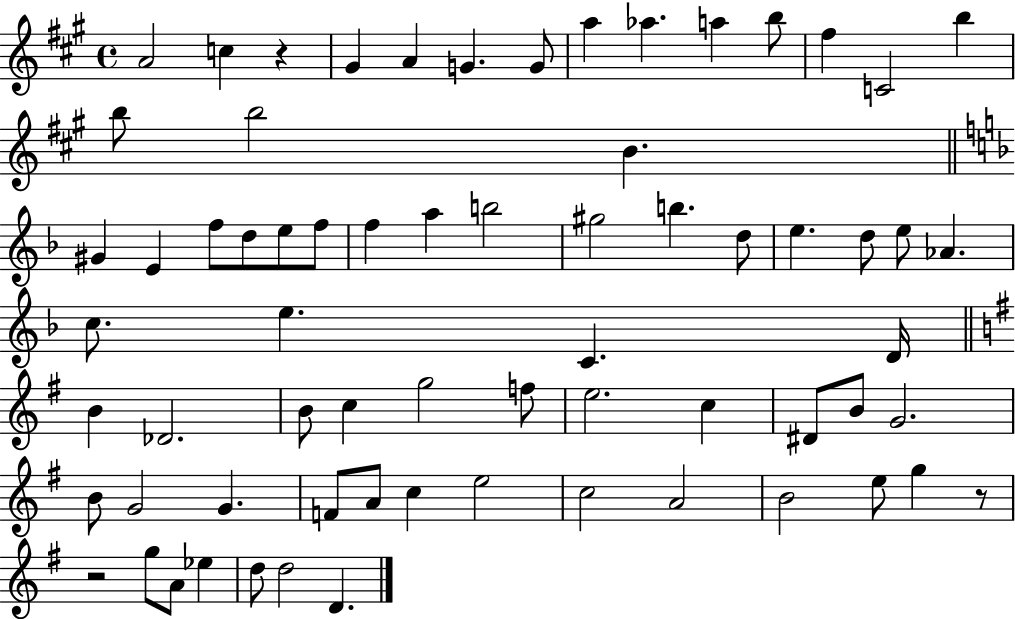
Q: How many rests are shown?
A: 3